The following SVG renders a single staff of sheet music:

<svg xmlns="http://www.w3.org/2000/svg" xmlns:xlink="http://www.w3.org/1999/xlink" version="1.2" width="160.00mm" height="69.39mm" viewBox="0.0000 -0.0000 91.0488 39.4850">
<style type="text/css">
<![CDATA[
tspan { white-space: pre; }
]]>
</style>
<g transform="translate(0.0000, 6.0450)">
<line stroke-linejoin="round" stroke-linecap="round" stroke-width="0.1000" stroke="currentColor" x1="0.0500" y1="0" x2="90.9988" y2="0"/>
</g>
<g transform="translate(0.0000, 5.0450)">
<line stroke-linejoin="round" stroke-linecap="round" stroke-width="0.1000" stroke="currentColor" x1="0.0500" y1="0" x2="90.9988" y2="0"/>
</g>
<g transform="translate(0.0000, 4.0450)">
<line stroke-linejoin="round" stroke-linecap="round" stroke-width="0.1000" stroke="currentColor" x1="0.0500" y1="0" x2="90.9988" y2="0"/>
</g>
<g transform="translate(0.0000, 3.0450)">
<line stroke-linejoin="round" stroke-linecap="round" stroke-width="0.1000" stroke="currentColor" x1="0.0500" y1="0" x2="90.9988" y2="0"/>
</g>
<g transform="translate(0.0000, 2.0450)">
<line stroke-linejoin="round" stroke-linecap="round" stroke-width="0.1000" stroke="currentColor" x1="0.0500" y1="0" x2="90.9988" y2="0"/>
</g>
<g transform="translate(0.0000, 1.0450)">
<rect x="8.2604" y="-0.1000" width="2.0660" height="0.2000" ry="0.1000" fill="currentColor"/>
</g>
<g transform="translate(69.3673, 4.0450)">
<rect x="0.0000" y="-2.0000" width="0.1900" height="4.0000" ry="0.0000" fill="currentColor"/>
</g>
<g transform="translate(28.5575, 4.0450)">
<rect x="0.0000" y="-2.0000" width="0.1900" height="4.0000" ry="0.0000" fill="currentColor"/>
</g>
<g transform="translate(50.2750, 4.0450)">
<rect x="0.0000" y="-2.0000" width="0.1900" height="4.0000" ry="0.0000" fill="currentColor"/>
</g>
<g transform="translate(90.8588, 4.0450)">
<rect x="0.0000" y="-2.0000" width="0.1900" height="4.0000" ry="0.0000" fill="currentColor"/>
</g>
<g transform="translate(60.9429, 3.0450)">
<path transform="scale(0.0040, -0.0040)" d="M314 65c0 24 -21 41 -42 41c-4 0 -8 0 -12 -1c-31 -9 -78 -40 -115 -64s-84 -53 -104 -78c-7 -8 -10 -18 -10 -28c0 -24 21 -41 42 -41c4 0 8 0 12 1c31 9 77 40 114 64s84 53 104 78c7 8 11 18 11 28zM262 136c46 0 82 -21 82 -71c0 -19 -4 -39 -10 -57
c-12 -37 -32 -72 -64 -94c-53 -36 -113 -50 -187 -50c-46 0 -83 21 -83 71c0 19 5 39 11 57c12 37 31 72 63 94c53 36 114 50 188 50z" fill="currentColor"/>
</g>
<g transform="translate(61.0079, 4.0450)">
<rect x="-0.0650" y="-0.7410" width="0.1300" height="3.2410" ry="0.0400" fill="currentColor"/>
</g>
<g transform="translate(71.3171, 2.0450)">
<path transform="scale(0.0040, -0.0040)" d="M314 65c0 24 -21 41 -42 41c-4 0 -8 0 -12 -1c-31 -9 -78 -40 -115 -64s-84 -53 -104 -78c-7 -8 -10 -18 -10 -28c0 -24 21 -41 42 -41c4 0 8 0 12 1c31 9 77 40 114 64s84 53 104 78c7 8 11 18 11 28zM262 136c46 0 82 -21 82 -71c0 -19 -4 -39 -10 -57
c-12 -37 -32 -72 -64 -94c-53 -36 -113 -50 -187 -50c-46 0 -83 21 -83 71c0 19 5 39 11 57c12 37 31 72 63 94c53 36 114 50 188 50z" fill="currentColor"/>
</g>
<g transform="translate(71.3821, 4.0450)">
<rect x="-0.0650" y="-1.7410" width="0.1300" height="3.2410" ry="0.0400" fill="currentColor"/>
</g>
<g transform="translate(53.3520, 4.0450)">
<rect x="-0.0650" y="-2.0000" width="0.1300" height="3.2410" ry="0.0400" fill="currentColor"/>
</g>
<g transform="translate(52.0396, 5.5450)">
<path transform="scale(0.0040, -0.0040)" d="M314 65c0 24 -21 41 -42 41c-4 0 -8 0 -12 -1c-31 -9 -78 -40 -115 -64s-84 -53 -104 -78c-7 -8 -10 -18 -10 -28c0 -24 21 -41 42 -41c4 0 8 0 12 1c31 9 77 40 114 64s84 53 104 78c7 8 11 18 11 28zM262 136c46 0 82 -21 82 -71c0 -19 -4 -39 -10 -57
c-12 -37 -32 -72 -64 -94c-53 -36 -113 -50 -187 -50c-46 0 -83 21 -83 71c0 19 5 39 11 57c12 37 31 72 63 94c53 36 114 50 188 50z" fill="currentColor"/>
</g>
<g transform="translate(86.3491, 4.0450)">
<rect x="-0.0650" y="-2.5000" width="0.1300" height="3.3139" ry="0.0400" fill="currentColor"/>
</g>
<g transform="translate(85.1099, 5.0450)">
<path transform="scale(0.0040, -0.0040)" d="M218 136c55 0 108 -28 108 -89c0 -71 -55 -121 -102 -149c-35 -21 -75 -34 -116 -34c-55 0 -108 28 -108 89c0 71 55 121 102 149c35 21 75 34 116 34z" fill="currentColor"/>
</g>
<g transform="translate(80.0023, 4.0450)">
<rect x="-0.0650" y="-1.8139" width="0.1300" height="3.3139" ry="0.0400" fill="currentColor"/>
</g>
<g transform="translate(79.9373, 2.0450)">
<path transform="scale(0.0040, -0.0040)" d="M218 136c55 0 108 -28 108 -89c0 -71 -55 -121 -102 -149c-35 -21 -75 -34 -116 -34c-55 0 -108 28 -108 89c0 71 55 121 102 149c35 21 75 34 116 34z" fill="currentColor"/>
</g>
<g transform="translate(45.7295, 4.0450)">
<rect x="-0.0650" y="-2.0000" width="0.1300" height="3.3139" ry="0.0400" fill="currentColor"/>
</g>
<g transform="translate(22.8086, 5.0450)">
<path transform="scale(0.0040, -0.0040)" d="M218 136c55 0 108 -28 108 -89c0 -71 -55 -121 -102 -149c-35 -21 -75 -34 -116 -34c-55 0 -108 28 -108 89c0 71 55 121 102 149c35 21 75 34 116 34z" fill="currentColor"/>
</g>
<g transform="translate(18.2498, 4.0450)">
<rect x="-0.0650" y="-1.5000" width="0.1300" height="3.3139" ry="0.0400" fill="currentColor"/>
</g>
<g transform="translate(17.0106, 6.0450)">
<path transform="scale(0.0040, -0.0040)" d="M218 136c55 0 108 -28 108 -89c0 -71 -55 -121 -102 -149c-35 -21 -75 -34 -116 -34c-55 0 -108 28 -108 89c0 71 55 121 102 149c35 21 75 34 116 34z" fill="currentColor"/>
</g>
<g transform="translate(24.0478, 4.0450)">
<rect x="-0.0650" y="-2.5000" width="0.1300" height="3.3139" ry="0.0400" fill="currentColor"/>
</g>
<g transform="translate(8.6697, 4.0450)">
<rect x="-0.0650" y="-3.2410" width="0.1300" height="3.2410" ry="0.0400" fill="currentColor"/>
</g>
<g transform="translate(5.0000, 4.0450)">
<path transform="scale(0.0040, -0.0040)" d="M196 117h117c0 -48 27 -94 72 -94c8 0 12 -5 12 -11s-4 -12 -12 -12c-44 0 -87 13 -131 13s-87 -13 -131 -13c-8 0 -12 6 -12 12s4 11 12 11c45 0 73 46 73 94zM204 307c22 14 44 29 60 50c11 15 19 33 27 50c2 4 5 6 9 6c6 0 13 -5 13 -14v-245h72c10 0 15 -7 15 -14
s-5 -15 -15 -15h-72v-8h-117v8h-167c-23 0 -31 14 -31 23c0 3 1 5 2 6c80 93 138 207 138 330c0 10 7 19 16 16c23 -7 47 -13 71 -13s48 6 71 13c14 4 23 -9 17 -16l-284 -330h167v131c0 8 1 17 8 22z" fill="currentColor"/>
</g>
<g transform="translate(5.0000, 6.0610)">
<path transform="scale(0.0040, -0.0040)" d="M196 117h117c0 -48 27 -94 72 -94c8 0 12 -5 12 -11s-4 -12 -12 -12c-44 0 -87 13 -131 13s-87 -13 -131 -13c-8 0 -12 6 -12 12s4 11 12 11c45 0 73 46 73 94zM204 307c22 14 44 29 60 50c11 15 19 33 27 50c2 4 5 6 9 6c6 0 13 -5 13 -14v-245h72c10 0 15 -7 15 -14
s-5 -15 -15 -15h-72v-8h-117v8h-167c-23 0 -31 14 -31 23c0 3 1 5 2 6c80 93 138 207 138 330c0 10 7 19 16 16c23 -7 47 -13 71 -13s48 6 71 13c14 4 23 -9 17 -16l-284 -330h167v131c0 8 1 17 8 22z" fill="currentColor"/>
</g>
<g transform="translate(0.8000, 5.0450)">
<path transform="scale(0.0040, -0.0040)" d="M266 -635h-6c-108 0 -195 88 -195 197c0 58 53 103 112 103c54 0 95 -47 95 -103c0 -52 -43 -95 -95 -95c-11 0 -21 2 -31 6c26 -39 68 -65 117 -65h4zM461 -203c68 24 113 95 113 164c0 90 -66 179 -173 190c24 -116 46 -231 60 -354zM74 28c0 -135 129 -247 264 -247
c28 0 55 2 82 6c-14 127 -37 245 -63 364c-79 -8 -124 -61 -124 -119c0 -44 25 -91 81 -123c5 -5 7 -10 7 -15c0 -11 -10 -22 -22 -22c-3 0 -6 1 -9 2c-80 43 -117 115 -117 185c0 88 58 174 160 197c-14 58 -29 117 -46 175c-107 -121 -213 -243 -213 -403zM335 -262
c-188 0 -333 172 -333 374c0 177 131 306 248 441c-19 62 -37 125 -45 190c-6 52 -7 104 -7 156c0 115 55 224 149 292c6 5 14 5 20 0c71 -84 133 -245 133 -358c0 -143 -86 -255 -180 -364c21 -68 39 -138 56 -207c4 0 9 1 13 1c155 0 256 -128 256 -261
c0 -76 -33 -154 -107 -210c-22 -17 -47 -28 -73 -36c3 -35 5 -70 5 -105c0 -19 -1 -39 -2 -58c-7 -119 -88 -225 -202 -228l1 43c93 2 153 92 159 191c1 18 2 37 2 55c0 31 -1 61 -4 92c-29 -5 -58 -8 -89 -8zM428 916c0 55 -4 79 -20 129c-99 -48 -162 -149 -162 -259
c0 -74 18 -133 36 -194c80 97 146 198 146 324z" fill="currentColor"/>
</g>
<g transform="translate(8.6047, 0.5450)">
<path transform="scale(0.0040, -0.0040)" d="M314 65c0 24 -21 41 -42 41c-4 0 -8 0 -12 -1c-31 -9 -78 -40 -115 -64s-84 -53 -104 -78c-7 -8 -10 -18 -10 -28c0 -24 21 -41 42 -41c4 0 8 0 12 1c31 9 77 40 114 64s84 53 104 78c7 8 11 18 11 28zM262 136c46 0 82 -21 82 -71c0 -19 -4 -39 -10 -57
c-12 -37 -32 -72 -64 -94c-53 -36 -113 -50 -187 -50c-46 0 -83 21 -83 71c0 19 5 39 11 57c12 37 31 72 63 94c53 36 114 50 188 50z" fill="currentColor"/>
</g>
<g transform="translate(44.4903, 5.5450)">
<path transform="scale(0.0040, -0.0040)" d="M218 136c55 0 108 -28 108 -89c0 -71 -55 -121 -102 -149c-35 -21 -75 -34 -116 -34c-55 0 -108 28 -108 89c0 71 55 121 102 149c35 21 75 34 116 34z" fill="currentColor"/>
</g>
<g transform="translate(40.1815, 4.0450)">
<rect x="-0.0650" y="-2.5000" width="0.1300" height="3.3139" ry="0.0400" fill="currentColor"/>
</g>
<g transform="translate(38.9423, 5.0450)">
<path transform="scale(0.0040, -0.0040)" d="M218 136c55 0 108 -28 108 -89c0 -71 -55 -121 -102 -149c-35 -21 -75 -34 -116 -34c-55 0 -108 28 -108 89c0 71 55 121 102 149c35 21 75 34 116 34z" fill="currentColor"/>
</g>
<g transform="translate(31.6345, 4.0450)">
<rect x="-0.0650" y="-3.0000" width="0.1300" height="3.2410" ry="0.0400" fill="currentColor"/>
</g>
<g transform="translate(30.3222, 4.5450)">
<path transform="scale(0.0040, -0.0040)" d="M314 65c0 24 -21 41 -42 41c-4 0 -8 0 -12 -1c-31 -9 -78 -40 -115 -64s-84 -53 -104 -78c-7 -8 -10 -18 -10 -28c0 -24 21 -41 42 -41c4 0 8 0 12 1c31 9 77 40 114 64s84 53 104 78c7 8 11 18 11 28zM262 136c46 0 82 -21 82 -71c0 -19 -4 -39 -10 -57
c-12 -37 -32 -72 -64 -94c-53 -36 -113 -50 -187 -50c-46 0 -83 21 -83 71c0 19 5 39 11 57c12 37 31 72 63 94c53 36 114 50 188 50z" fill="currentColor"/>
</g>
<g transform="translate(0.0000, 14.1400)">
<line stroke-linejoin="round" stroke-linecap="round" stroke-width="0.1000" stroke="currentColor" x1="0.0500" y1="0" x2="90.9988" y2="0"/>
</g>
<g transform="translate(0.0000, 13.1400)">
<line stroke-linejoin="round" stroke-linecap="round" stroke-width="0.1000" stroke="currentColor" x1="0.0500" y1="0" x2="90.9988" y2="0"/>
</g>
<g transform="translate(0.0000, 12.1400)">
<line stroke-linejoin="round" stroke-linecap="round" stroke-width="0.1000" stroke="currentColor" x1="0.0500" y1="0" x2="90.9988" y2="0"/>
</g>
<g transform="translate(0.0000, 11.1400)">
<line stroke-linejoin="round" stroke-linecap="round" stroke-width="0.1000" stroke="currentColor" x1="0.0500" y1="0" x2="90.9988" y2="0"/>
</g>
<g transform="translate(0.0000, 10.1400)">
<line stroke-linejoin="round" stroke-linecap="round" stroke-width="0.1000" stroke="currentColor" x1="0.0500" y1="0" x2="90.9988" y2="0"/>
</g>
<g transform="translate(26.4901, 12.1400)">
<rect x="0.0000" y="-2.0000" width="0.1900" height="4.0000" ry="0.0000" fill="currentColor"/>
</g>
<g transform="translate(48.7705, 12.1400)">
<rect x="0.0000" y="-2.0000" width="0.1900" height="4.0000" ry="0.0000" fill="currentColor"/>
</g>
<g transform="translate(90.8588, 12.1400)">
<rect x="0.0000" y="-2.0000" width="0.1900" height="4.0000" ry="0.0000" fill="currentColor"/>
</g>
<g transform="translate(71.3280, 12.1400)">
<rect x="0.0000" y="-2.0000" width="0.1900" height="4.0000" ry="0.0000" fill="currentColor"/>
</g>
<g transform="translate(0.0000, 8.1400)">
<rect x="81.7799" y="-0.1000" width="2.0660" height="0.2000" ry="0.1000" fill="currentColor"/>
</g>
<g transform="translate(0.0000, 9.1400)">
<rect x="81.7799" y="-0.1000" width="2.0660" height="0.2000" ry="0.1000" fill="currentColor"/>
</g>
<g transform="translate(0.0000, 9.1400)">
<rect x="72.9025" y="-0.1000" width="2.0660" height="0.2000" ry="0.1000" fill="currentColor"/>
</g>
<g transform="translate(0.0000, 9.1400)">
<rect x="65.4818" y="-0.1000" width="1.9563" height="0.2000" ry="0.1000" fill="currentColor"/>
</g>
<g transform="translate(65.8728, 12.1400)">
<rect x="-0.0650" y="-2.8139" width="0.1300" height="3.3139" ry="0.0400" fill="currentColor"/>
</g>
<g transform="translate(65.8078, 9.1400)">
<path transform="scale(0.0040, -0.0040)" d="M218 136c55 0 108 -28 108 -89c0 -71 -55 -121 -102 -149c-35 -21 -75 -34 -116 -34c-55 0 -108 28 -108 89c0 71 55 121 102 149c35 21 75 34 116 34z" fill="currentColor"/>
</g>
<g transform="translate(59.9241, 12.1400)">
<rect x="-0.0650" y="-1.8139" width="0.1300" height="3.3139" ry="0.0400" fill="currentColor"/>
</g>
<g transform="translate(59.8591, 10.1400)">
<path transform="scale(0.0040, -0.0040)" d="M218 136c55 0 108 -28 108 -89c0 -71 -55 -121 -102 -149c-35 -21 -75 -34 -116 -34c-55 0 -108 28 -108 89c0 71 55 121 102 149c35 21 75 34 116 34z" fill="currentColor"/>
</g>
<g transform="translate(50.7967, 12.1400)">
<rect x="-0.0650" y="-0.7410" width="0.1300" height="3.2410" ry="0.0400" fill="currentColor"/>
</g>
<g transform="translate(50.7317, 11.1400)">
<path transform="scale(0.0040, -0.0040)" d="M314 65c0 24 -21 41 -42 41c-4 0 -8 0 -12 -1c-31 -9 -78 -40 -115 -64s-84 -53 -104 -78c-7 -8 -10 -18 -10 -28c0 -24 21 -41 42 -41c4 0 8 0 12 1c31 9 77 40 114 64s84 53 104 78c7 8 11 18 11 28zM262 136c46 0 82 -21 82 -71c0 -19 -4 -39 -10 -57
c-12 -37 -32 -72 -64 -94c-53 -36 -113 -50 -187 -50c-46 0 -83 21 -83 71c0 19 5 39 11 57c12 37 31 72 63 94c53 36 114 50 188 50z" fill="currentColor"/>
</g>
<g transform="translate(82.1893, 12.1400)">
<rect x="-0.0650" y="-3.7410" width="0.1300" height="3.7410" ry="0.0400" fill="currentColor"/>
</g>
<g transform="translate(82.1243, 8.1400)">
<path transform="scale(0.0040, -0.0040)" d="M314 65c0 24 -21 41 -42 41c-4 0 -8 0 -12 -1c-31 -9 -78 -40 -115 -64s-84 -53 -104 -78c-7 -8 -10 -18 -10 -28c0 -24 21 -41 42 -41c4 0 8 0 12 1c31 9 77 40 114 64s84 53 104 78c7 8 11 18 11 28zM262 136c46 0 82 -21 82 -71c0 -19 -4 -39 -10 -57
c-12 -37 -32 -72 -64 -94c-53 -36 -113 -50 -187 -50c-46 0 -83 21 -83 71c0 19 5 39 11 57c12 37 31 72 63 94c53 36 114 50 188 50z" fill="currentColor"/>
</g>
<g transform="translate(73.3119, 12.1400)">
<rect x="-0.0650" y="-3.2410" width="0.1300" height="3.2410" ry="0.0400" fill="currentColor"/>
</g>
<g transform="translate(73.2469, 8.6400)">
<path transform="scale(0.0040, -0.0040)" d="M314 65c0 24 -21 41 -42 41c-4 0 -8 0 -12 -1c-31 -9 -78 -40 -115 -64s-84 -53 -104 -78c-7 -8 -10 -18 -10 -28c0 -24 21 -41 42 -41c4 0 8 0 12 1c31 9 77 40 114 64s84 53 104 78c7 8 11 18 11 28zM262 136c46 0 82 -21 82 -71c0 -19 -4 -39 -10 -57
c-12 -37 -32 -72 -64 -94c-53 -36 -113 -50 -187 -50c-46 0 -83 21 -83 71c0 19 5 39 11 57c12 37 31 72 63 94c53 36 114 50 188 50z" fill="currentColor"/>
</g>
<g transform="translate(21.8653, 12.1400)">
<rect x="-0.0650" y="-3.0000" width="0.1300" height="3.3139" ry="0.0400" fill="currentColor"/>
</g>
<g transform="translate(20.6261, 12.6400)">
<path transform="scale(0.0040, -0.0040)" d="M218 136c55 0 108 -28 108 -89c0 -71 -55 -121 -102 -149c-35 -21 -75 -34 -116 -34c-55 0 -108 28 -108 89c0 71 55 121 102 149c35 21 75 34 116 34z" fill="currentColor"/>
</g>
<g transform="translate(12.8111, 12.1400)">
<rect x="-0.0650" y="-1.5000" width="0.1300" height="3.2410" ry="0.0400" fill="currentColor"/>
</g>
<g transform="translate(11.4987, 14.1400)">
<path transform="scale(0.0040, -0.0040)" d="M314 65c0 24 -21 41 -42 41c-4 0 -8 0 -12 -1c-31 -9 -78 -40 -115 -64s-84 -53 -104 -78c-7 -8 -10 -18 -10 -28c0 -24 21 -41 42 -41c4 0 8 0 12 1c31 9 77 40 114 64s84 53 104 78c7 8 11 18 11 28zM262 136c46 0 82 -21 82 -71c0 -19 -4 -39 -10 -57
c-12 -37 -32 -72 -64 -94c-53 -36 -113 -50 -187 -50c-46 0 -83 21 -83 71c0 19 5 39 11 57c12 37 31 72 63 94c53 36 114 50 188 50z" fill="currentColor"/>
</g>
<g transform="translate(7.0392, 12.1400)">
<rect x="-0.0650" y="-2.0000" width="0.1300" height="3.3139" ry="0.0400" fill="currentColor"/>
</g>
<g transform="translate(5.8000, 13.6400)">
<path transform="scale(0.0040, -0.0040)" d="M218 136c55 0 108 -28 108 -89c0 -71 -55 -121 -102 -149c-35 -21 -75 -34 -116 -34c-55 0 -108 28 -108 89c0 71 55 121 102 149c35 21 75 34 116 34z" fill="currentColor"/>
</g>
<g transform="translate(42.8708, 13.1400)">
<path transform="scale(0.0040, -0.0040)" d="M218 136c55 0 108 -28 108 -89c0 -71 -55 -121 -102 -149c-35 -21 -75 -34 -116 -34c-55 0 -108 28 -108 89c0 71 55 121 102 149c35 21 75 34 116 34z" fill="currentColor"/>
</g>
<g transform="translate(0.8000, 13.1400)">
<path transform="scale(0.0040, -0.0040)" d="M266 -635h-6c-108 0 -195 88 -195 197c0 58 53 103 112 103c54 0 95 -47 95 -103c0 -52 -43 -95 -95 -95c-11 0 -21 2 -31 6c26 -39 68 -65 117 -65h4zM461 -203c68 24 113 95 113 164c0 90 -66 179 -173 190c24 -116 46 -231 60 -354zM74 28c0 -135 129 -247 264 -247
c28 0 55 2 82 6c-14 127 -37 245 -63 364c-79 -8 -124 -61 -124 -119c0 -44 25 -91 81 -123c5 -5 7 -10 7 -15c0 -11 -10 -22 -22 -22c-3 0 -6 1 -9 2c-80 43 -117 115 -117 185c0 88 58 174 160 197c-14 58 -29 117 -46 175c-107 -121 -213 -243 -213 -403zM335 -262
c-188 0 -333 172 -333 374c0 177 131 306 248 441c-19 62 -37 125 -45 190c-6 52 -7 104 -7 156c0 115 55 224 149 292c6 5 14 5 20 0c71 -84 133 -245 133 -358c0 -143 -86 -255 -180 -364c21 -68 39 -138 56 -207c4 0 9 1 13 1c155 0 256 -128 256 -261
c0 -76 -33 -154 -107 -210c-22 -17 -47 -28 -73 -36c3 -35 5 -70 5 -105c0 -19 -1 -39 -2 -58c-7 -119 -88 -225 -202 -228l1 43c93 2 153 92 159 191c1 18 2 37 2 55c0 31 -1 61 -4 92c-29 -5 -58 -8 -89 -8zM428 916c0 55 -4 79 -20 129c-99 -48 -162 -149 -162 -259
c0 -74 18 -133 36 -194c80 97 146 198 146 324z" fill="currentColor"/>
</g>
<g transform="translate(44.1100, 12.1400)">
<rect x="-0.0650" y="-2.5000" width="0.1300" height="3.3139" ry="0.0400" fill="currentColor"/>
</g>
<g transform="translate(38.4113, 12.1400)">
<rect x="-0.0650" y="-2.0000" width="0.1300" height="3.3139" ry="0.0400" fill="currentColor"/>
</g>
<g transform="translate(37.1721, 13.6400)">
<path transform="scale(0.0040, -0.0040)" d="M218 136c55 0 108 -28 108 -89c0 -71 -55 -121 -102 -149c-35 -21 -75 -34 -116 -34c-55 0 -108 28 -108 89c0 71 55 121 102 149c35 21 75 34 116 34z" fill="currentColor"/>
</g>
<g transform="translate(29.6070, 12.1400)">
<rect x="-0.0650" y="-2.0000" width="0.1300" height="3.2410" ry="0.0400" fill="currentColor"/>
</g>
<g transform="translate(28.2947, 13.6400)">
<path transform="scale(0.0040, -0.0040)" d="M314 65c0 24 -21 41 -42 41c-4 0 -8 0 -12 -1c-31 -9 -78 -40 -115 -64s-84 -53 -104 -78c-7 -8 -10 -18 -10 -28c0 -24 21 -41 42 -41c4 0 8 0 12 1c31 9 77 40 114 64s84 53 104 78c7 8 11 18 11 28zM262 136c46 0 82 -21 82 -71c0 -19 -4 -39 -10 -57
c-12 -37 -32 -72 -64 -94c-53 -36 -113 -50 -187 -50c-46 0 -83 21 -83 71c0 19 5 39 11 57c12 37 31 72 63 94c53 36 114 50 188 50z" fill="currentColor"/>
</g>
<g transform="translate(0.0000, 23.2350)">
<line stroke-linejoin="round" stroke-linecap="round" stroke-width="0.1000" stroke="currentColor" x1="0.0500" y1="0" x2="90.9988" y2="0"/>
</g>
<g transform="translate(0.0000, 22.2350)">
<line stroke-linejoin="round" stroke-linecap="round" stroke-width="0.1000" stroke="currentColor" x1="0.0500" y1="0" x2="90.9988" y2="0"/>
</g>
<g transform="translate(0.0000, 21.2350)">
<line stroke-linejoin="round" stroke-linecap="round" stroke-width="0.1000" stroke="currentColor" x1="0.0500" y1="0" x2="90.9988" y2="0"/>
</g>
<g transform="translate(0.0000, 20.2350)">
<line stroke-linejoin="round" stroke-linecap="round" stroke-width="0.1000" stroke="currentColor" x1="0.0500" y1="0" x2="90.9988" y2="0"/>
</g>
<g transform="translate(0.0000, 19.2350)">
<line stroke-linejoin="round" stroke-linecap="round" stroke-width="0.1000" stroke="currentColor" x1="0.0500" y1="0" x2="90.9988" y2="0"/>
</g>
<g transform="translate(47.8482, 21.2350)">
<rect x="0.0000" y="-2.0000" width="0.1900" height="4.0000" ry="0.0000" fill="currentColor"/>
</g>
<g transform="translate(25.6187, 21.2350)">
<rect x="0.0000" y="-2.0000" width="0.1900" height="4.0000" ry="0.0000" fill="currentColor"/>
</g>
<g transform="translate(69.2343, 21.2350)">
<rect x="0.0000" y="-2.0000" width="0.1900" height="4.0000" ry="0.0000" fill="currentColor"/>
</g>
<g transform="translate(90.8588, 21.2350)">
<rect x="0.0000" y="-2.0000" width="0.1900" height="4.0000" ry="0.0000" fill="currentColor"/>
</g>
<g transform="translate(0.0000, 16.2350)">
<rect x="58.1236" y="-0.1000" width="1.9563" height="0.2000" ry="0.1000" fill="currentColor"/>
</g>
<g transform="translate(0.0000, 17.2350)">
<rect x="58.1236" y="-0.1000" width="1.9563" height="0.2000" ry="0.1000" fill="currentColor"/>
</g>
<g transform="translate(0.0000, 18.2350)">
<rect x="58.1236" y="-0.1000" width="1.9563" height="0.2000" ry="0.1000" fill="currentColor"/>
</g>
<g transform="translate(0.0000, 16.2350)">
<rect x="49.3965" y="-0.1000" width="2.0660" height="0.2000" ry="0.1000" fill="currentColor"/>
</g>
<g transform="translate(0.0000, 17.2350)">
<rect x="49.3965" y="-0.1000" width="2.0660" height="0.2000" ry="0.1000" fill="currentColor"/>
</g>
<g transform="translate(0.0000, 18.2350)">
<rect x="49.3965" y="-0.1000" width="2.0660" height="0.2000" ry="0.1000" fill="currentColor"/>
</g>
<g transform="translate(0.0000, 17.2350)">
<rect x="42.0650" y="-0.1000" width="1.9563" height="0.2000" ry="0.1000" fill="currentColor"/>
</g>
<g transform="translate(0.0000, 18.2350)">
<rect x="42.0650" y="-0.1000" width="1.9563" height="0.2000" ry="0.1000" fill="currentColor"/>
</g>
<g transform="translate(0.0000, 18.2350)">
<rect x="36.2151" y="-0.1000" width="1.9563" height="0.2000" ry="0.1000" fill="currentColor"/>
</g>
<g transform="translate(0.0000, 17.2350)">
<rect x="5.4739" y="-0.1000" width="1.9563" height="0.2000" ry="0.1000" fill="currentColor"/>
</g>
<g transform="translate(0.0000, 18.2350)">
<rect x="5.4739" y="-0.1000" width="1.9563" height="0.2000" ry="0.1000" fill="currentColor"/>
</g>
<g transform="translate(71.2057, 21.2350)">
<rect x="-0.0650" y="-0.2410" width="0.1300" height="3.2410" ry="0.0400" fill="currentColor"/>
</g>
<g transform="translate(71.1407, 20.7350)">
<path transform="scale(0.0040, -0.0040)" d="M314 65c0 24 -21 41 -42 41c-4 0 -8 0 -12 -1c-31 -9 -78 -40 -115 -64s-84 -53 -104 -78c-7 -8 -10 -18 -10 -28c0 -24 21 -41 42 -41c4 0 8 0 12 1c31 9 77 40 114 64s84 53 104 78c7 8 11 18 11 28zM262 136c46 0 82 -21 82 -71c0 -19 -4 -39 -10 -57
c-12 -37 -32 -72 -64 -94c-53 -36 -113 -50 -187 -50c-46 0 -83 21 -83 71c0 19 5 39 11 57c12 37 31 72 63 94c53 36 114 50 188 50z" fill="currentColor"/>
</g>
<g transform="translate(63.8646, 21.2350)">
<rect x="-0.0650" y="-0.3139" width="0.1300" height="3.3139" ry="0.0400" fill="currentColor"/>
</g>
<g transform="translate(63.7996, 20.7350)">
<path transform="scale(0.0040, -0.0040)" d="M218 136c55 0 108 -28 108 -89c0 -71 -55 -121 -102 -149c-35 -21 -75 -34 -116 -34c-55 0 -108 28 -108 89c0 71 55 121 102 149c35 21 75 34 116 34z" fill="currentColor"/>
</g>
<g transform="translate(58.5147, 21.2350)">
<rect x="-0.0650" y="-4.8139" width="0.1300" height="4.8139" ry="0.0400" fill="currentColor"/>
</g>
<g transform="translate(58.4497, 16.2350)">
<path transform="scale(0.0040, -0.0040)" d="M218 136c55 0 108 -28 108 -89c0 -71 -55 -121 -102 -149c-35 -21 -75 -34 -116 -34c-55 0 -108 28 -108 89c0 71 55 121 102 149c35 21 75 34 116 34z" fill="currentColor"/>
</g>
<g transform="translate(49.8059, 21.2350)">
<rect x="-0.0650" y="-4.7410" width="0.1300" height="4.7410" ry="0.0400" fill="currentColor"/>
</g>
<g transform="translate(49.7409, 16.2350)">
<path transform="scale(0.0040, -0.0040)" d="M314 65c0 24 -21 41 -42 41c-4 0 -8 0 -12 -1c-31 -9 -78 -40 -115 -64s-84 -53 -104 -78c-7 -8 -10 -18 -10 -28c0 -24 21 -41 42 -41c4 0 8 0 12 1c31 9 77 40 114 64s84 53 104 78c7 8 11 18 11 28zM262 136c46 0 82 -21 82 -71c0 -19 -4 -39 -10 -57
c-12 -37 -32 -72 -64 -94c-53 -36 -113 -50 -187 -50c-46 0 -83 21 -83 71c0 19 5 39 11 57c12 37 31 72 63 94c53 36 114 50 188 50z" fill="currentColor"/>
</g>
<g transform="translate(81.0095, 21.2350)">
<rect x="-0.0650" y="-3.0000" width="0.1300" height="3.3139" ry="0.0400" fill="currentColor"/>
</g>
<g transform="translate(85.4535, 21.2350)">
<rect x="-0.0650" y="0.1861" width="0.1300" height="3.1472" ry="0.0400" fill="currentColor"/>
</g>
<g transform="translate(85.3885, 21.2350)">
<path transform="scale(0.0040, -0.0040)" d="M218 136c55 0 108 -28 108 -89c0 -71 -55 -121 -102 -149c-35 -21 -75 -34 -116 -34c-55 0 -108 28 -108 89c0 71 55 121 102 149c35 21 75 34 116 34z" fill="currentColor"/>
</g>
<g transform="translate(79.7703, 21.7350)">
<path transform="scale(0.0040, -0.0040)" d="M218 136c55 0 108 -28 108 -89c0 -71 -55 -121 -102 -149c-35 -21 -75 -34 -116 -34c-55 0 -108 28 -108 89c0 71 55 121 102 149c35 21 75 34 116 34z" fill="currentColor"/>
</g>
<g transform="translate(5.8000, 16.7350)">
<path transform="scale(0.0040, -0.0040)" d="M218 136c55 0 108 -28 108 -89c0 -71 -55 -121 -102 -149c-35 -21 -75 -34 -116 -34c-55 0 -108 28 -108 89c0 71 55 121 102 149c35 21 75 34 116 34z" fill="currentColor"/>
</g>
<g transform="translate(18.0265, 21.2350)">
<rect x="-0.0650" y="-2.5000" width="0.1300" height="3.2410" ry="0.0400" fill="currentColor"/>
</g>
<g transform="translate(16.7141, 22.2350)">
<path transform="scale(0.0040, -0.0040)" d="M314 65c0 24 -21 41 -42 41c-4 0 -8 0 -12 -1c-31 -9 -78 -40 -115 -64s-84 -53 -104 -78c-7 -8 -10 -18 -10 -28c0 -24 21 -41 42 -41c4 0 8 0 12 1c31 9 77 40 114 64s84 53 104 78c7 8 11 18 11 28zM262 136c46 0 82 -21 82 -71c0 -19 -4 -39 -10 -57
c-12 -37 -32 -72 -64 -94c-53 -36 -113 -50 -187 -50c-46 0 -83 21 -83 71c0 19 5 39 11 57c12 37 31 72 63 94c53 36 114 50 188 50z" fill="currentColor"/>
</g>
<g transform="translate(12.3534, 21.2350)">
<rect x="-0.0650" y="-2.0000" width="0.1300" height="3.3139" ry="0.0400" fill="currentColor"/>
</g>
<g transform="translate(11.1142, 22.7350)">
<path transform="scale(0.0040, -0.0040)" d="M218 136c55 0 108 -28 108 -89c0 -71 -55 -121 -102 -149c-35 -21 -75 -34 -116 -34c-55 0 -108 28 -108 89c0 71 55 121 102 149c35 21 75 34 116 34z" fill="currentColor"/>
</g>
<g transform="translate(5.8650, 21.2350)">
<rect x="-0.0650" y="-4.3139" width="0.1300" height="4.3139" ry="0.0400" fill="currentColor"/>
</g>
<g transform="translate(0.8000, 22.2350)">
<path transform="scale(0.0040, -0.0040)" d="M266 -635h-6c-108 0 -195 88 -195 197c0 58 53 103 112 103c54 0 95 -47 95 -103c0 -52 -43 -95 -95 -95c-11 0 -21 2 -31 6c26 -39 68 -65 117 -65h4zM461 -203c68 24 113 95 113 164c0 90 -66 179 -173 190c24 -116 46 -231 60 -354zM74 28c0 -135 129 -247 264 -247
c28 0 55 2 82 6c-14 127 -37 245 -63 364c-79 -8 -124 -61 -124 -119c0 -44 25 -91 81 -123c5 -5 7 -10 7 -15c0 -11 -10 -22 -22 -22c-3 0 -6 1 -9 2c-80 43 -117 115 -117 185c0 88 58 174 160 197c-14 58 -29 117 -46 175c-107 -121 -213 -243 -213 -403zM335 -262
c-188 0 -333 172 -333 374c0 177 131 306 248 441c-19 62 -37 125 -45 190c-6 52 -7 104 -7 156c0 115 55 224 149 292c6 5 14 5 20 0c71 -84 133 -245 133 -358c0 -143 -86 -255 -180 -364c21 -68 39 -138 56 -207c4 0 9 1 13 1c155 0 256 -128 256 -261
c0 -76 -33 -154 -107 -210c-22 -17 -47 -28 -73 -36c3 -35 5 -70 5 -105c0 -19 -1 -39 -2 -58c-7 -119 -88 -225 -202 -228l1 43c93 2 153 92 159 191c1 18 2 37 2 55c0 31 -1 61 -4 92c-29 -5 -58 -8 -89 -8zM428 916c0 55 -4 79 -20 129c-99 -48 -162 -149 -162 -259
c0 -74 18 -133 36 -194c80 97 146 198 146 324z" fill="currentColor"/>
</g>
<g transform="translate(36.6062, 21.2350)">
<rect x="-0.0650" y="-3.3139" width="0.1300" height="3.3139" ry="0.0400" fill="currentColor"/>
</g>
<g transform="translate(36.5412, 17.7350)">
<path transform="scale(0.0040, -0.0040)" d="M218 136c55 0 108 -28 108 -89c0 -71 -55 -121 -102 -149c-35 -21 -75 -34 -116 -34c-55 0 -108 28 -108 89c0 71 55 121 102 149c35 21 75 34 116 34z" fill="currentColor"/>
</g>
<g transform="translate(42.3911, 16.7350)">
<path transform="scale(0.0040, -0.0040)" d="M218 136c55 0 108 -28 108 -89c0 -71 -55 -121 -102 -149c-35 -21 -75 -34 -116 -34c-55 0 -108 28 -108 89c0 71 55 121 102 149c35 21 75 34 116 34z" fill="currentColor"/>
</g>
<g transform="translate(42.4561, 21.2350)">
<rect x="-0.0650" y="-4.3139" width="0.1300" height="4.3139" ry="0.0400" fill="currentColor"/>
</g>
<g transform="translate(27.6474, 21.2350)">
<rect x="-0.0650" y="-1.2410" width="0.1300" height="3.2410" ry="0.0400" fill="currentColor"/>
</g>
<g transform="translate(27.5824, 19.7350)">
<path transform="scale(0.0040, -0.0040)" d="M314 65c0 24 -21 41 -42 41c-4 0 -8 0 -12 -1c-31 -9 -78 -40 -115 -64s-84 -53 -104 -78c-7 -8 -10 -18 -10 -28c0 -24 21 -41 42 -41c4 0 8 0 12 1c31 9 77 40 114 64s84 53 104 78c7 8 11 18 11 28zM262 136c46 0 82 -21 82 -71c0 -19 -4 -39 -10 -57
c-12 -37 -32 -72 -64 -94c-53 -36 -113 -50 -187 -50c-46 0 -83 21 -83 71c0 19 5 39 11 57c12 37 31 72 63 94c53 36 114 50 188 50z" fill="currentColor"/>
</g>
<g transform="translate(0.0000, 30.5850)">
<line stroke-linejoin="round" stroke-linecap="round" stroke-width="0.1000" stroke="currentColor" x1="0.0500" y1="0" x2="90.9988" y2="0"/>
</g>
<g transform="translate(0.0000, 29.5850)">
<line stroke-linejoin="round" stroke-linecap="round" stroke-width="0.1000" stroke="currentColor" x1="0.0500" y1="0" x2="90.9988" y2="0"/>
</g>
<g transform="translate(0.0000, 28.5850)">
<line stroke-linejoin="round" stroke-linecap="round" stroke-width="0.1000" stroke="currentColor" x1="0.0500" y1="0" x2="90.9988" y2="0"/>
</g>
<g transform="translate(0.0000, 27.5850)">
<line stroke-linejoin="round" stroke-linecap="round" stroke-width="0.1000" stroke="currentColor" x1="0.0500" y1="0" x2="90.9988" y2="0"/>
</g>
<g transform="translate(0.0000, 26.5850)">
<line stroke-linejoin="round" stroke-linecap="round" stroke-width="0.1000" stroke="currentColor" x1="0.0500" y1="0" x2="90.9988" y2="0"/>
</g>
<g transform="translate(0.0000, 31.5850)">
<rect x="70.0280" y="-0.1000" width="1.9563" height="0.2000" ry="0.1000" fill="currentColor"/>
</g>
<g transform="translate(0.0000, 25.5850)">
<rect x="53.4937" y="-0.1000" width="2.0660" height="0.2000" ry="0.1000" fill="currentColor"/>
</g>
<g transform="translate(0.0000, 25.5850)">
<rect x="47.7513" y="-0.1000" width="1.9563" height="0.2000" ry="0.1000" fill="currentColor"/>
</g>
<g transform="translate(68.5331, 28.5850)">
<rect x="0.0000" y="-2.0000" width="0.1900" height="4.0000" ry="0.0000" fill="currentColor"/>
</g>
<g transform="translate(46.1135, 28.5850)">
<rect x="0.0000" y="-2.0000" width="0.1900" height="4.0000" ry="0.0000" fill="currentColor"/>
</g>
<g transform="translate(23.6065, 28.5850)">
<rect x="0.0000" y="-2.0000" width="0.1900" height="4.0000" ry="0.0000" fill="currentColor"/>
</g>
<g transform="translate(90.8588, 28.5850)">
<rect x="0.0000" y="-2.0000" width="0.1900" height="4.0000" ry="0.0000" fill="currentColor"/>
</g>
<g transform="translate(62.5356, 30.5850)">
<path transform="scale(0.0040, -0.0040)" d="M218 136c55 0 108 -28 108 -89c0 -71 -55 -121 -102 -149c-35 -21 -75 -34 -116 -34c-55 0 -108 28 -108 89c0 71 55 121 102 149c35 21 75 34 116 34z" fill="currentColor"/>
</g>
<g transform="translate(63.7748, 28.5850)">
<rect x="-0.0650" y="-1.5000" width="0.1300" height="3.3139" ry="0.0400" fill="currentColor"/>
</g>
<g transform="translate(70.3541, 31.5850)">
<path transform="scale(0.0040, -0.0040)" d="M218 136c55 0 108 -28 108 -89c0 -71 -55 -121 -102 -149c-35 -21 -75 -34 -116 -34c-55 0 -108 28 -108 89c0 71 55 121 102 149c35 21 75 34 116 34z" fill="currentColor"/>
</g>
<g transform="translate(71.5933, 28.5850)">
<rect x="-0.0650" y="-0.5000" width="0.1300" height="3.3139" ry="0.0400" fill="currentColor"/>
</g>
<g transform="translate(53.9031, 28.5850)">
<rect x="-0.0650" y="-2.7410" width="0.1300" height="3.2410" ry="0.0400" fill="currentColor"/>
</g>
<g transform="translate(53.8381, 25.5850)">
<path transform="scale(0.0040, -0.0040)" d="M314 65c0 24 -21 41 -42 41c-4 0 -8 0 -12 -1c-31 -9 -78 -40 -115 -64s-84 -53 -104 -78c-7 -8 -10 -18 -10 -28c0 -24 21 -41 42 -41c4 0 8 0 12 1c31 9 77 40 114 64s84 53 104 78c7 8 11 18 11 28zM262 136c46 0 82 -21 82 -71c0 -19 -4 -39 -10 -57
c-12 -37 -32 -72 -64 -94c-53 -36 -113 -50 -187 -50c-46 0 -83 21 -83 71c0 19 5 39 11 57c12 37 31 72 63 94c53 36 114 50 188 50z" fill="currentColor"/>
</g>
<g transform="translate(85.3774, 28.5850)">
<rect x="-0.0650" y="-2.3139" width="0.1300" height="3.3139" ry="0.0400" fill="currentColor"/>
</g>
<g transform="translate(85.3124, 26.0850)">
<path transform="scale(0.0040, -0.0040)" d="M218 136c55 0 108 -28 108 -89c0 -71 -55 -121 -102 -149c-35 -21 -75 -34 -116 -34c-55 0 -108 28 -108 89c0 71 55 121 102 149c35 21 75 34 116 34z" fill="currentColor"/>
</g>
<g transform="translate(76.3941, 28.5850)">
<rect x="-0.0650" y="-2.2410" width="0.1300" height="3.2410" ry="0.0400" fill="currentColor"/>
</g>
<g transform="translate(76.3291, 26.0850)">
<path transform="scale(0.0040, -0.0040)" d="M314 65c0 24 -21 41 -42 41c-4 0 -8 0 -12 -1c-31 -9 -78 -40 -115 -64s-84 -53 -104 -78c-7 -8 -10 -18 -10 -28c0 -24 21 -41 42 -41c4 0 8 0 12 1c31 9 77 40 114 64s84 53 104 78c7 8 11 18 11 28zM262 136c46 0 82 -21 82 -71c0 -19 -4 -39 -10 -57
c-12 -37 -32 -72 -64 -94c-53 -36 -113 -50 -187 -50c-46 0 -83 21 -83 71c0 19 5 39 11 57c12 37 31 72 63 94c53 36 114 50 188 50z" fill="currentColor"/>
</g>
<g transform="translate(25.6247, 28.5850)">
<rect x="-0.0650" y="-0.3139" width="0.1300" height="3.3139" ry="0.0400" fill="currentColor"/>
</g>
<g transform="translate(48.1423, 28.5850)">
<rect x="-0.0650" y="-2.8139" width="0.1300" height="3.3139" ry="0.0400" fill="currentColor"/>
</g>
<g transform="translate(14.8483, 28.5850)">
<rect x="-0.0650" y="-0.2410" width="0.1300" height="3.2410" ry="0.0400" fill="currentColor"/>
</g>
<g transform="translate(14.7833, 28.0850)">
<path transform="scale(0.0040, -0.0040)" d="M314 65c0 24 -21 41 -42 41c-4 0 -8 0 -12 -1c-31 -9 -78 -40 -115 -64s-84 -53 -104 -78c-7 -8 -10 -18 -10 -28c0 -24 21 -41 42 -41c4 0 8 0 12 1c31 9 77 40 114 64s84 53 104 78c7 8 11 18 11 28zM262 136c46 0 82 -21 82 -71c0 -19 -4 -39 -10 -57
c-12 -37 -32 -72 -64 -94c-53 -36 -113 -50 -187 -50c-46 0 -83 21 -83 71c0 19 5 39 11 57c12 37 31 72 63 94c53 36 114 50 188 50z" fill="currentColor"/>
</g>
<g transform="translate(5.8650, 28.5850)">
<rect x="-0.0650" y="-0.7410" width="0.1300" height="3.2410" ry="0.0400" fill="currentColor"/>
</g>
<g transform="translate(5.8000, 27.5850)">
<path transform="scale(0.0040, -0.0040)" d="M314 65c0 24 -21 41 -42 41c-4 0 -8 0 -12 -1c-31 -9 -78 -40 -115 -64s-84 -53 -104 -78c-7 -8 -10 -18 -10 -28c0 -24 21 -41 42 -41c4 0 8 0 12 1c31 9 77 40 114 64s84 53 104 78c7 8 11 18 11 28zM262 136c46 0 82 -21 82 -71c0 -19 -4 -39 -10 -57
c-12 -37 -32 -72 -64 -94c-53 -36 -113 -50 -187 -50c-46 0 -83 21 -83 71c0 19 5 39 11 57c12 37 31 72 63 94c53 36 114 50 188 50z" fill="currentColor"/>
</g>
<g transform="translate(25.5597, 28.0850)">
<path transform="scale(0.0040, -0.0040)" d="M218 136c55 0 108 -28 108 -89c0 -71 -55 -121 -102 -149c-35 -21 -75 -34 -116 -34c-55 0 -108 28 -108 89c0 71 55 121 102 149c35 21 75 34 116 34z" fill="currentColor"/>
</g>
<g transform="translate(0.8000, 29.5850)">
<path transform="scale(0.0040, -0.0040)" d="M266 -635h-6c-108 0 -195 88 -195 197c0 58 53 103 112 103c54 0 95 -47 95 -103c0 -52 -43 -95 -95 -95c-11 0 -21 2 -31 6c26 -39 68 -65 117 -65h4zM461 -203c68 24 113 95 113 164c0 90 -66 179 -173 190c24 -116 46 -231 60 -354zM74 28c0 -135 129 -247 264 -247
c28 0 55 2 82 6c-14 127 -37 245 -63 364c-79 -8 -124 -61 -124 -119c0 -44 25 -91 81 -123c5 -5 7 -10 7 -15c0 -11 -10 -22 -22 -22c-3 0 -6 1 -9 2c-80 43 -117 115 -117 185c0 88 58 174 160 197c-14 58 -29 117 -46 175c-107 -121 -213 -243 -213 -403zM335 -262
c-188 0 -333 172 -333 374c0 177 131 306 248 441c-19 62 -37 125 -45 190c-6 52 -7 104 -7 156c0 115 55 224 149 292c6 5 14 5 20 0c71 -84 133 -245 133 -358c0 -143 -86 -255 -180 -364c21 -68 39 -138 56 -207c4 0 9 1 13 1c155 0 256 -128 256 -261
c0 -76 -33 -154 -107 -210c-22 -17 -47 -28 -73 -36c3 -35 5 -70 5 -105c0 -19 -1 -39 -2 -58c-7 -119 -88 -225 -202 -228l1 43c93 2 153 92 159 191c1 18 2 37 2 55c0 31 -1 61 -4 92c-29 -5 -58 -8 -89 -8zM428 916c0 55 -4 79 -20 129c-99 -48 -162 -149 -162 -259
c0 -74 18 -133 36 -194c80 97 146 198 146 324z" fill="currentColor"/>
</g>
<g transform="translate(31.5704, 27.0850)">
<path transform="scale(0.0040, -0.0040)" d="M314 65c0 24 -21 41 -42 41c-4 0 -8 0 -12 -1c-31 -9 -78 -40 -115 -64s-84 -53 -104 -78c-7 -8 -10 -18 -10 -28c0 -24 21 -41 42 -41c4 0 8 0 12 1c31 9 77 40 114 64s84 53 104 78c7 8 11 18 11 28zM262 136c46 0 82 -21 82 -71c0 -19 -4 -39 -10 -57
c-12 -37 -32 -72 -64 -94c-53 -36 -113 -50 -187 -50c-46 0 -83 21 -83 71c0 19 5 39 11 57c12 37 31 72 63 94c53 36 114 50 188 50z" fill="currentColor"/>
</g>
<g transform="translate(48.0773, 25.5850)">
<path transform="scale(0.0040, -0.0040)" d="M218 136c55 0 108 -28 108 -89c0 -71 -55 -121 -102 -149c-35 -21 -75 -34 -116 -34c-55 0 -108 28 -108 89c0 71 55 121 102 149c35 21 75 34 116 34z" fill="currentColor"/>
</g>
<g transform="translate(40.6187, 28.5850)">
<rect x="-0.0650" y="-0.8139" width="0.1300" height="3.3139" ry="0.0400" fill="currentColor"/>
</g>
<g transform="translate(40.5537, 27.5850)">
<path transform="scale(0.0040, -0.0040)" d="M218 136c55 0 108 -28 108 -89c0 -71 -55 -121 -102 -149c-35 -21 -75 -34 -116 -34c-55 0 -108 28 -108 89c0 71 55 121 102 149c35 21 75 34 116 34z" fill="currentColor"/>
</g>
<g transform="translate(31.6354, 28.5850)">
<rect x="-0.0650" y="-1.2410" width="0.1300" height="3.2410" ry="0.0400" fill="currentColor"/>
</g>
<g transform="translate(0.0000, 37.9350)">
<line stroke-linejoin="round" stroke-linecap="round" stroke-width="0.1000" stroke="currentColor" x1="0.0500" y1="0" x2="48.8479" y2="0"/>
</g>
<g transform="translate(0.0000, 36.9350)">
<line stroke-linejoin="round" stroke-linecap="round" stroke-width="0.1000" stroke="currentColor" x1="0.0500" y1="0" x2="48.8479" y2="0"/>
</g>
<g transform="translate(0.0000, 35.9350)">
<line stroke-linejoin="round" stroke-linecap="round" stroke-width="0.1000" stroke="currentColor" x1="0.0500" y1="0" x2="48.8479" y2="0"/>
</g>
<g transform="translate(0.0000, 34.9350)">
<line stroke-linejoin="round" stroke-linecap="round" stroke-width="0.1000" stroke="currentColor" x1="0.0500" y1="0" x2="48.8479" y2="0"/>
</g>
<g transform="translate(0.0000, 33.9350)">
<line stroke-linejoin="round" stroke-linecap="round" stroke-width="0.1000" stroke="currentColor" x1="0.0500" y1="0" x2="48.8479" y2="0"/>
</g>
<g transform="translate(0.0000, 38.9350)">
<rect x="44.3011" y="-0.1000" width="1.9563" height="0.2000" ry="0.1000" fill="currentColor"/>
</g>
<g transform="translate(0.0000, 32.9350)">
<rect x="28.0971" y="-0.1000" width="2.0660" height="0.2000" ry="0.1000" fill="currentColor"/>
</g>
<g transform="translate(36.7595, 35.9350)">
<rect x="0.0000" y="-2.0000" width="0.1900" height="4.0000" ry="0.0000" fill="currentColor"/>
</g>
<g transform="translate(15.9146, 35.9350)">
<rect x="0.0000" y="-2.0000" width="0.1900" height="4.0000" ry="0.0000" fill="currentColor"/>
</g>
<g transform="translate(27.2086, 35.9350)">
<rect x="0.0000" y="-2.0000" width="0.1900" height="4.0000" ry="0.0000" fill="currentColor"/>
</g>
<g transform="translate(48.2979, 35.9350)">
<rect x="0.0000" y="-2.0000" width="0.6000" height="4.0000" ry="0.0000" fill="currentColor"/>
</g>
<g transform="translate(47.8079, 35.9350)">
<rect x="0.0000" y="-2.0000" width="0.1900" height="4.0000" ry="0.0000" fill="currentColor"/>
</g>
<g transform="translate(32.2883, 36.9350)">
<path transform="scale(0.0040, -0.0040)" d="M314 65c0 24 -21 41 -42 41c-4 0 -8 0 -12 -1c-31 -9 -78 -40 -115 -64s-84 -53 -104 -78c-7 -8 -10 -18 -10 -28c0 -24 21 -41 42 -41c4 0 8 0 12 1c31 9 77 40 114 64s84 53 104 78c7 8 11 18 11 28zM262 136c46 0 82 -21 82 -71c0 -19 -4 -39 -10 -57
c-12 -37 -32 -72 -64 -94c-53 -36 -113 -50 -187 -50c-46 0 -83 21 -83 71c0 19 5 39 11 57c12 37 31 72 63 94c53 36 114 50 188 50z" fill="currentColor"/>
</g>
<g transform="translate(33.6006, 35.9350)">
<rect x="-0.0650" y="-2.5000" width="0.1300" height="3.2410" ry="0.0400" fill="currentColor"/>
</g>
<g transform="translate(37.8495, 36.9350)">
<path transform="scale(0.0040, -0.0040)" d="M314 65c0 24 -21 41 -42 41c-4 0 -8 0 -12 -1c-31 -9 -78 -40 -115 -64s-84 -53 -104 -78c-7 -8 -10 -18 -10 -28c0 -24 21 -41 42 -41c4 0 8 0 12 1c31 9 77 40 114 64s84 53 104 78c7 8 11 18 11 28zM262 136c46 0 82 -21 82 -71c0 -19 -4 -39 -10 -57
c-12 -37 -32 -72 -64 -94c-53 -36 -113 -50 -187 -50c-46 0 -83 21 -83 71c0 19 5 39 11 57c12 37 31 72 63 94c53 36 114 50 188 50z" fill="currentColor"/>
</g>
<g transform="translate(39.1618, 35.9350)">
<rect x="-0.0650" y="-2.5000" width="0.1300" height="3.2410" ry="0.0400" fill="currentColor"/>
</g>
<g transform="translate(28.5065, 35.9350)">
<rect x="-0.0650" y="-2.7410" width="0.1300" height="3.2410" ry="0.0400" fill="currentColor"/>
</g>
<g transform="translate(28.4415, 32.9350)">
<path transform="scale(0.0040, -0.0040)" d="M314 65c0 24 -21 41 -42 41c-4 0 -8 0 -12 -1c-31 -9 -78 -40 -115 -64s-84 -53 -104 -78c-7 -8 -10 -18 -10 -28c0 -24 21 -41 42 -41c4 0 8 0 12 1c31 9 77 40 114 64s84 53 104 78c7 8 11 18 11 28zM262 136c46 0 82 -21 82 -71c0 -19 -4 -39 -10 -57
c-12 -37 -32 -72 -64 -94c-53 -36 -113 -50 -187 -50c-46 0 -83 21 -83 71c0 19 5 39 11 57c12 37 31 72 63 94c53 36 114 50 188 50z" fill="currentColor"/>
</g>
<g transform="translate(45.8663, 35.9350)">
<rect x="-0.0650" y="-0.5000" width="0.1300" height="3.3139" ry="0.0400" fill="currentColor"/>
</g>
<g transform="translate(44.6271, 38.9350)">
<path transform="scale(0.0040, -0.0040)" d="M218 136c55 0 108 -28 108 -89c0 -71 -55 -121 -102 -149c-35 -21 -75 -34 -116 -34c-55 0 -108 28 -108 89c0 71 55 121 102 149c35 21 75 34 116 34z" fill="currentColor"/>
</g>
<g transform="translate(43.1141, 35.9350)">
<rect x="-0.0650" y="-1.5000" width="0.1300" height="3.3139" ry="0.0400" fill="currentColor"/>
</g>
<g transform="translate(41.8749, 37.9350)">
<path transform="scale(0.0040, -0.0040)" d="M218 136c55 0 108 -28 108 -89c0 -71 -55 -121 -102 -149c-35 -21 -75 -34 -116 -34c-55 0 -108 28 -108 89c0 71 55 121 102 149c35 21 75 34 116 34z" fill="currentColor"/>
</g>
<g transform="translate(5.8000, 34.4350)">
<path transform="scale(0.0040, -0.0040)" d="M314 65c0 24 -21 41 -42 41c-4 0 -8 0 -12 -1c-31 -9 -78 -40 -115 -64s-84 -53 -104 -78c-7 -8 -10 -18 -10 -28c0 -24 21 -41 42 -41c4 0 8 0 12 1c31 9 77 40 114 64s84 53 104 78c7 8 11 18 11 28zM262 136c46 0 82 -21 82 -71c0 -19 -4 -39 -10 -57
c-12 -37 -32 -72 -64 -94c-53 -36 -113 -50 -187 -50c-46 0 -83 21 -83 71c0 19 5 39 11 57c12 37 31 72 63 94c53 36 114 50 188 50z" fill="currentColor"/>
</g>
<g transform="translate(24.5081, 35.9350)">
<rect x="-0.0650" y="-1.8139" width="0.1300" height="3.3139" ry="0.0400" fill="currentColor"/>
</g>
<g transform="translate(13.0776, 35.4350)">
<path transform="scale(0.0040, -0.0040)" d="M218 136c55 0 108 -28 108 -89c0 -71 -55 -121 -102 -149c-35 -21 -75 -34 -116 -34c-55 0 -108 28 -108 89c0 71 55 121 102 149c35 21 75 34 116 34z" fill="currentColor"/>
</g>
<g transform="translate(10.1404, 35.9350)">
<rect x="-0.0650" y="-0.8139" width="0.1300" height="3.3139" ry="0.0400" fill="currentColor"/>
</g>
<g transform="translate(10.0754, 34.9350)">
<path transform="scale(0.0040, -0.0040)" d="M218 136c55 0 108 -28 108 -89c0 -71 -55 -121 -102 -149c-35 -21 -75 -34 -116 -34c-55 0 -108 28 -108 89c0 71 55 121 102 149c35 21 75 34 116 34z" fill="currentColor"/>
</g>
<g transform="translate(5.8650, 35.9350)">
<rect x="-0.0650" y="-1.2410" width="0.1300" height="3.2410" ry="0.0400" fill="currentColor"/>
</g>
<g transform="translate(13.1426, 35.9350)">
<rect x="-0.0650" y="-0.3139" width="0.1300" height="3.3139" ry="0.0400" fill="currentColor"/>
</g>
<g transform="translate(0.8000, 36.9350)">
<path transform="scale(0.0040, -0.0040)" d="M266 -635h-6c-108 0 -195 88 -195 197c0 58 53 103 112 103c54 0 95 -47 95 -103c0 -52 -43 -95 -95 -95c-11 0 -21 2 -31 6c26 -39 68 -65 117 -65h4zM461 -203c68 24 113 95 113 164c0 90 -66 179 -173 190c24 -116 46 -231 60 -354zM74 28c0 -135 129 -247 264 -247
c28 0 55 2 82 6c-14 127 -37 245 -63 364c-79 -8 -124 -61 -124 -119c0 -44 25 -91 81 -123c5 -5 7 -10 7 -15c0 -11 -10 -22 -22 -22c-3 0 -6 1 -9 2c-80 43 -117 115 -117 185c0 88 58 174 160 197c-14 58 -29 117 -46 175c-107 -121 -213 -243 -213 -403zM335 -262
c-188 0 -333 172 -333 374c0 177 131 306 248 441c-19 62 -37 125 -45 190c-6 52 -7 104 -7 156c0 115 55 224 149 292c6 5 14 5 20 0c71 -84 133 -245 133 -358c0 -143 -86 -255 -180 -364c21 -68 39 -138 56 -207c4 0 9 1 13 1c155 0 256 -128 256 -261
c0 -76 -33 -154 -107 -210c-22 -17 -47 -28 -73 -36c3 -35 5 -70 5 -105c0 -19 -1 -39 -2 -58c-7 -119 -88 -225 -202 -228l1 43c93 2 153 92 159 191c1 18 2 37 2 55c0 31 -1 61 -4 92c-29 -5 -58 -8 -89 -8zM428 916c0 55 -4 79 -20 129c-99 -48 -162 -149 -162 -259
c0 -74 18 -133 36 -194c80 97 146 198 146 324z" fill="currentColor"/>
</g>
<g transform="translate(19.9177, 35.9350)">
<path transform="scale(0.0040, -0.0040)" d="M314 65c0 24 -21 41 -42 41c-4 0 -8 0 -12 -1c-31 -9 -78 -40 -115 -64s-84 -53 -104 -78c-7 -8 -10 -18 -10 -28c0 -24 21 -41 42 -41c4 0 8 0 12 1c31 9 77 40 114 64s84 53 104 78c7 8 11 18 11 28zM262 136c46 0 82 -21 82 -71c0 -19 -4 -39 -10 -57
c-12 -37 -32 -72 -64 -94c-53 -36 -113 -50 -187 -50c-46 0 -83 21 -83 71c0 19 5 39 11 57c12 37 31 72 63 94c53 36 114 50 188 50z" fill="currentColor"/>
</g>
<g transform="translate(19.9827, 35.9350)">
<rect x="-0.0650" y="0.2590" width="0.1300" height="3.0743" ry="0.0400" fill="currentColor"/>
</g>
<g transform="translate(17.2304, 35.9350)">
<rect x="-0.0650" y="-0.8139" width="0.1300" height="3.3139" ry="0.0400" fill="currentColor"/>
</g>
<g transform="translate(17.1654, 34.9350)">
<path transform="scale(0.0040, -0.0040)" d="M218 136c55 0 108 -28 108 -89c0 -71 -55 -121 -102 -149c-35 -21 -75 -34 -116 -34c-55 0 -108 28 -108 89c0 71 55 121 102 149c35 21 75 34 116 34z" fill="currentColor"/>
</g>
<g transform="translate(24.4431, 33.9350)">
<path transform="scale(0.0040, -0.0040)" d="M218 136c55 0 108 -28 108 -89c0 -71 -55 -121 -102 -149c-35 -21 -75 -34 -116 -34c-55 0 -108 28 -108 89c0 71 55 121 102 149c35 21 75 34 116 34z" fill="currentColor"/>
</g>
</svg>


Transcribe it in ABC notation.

X:1
T:
M:4/4
L:1/8
K:C
b4 E2 G2 | A4 G2 F2 | F4 d4 | f4 f2 G2 |
F2 E4 A2 | F4 F2 G2 | d4 f2 a2 | b4 c'4 |
d'2 F2 G4 | e4 b2 d'2 | e'4 e'2 c2 | c4 A2 B2 |
d4 c4 | c2 e4 d2 | a2 a4 E2 | C2 g4 g2 |
e4 d2 c2 | d2 B4 f2 | a4 G4 | G4 E2 C2 |]